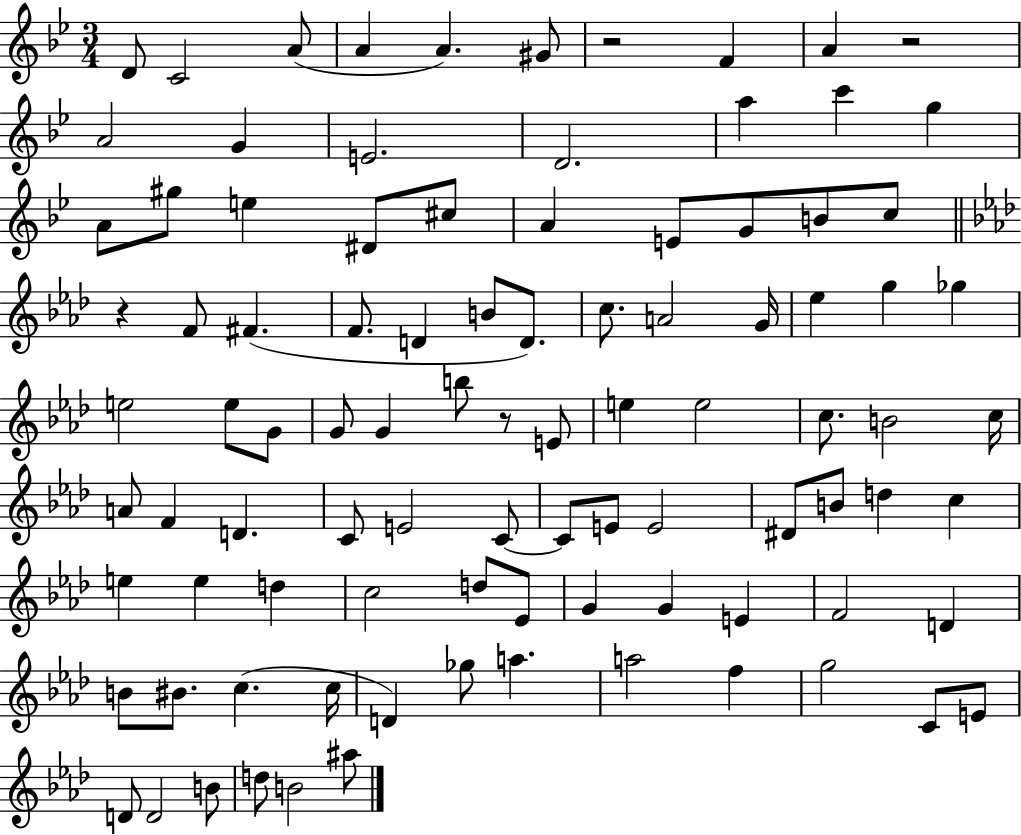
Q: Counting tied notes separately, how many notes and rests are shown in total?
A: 95